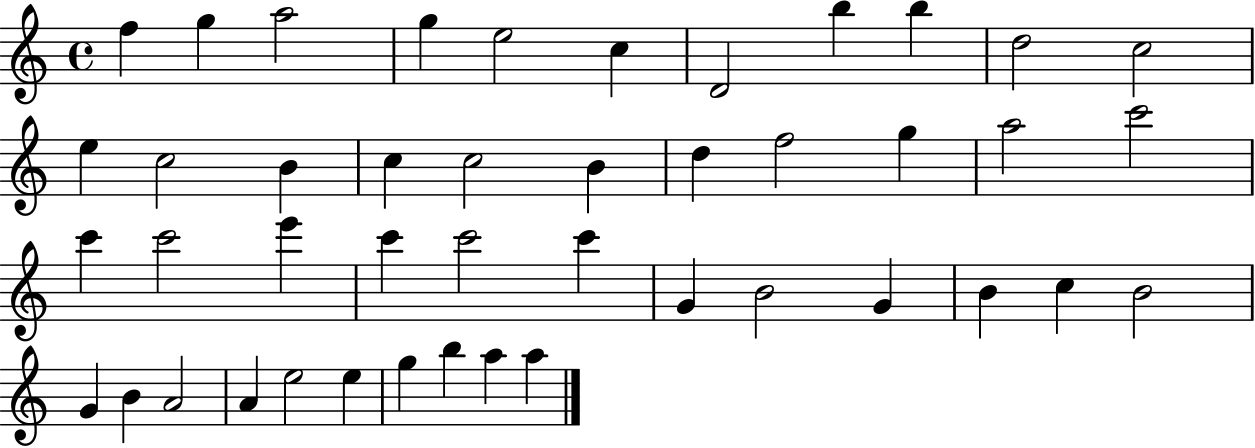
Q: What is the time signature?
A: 4/4